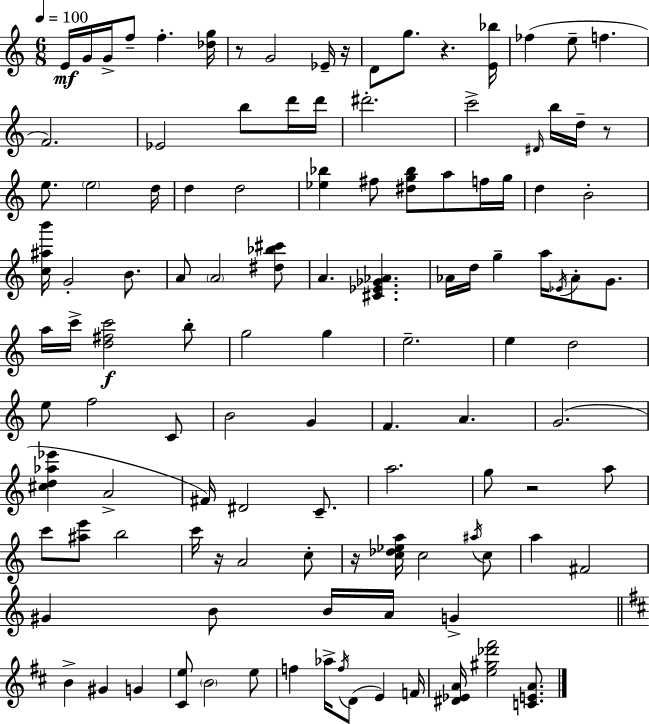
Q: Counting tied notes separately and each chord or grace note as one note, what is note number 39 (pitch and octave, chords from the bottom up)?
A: G4